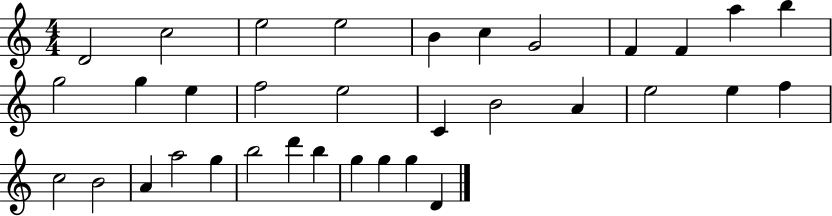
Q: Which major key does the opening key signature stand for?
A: C major